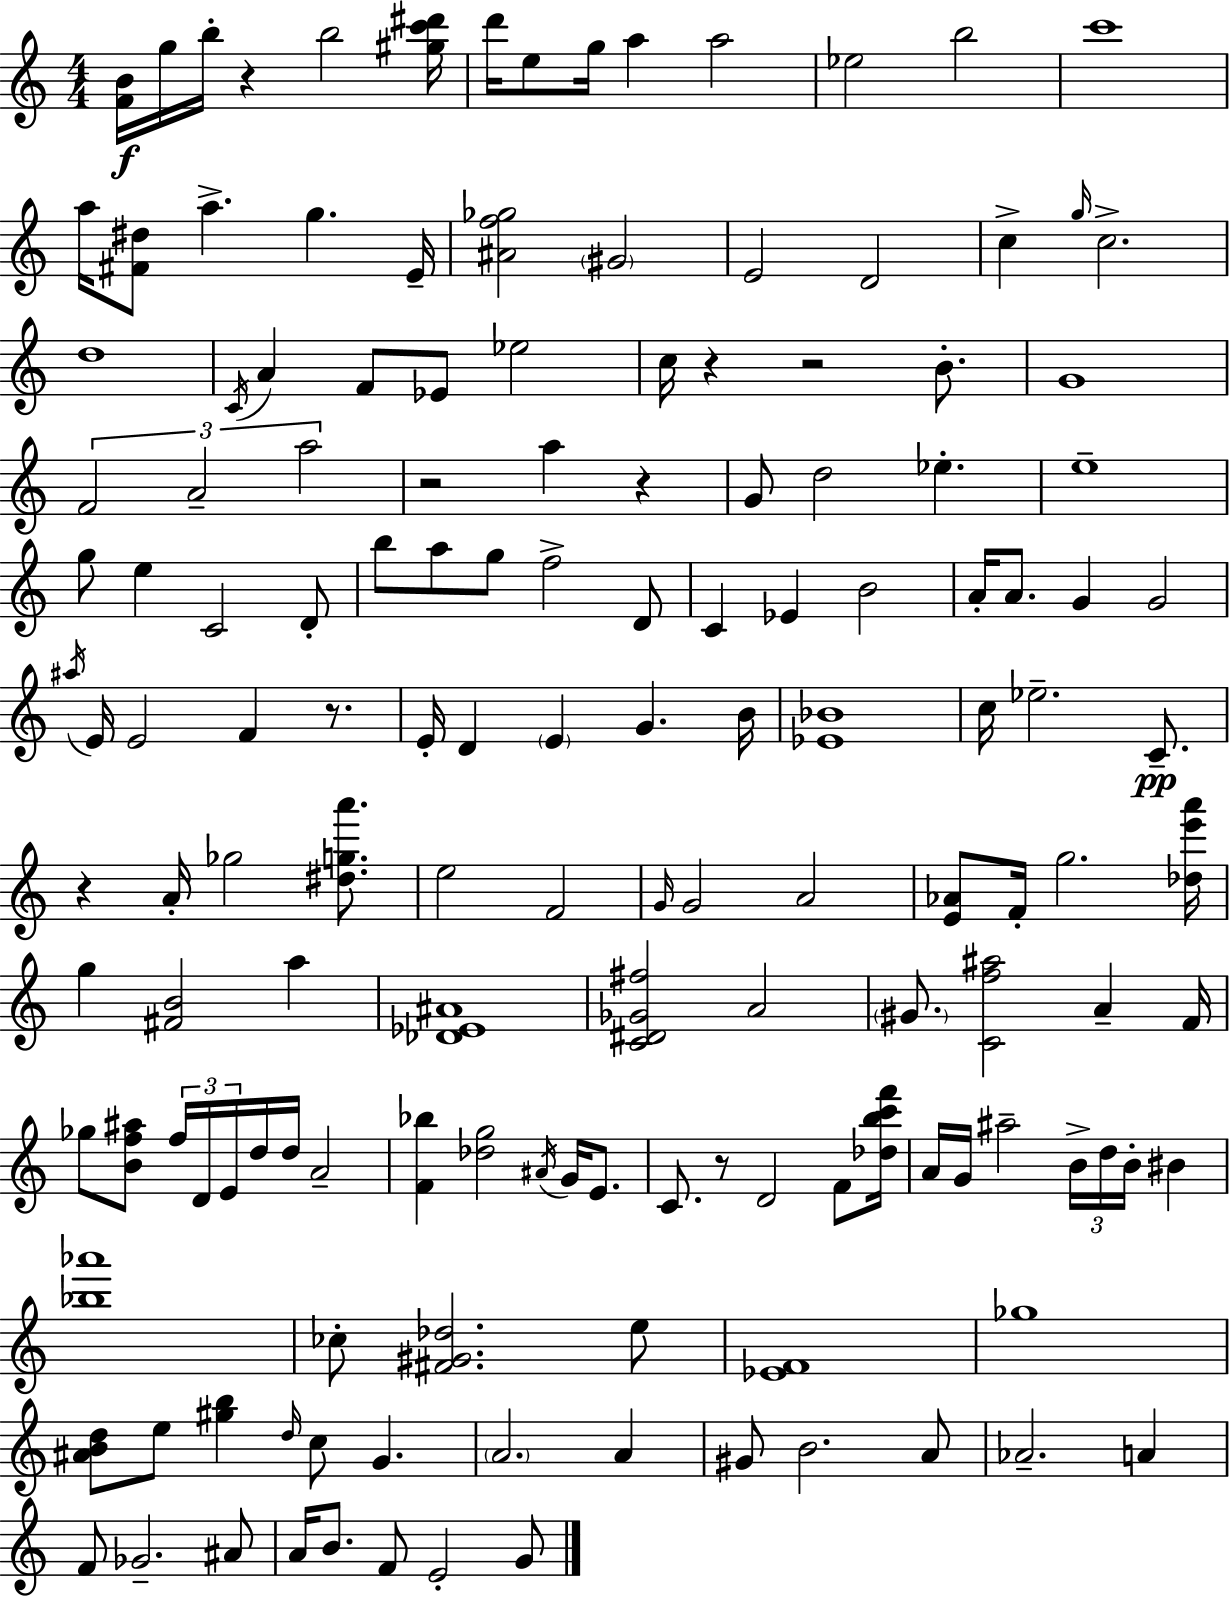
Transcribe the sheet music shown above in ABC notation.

X:1
T:
M:4/4
L:1/8
K:C
!f![FB]/2 g/2 .b/2 z2 b4 [^gc'^d']/2 | d'/2 e g/2 a2 a4 | _e4 b4 | c'8 |
a/2 [^F^d] !accent!a3 g3 !tenuto!E/2 | [^Af_g]4 ^G4 | E4 D4 | !accent!c2 {g/2} !accent!c6 |
d8 | {/C/2} A2 F _E _e4 | c/2 z2 z4 .B3/2 | G8 |
(3F4 !tenuto!A4 a4 | z4 a2 z2 | G d4 ._e3 | !tenuto!e8 |
g e2 C4 .D | b a g !accent!f4 D | C2 _E2 B4 | .A/2 A3/2 G2 G4 |
{/^a/2} E/2 E4 F2 z3/2 | .E/2 D2 E2 G3 B/2 | [_E_B]8 | c/2 !tenuto!_e6 !pp!!tenuto!C3/2 |
z2 .A/2 _g4 [^d=ga']3/2 | e4 F4 | {G/2} G4 A4 | [E_A] .F/2 g6 [_de'=a']/2 |
g2 [^FB]4 a2 | [_D_E^A]8 | [C^D_G^f]4 A4 | ^G3/2 [Cf^a]4 !tenuto!=A2 F/2 |
_g [Bf^a] (3f/2 D/2 E/2 d/2 d/2 !tenuto!=A4 | [F_b]2 [_dg]4 {/^A/2} G/2 E3/2 | C3/2 z D4 F [_dbc'f']/2 | A/2 G/2 !tenuto!^a4 (3!accent!B/2 d/2 .B/2 ^B2 |
[_b_a']8 | ._c [^F^G_d]6 e | [_EF]8 | _g8 |
[^ABd] e [^gb]2 {d/2} c =G3 | A6 A2 | ^G B6 A | !tenuto!_A6 =A2 |
F !tenuto!_G6 ^A | A/2 B3/2 F .E4 G |]